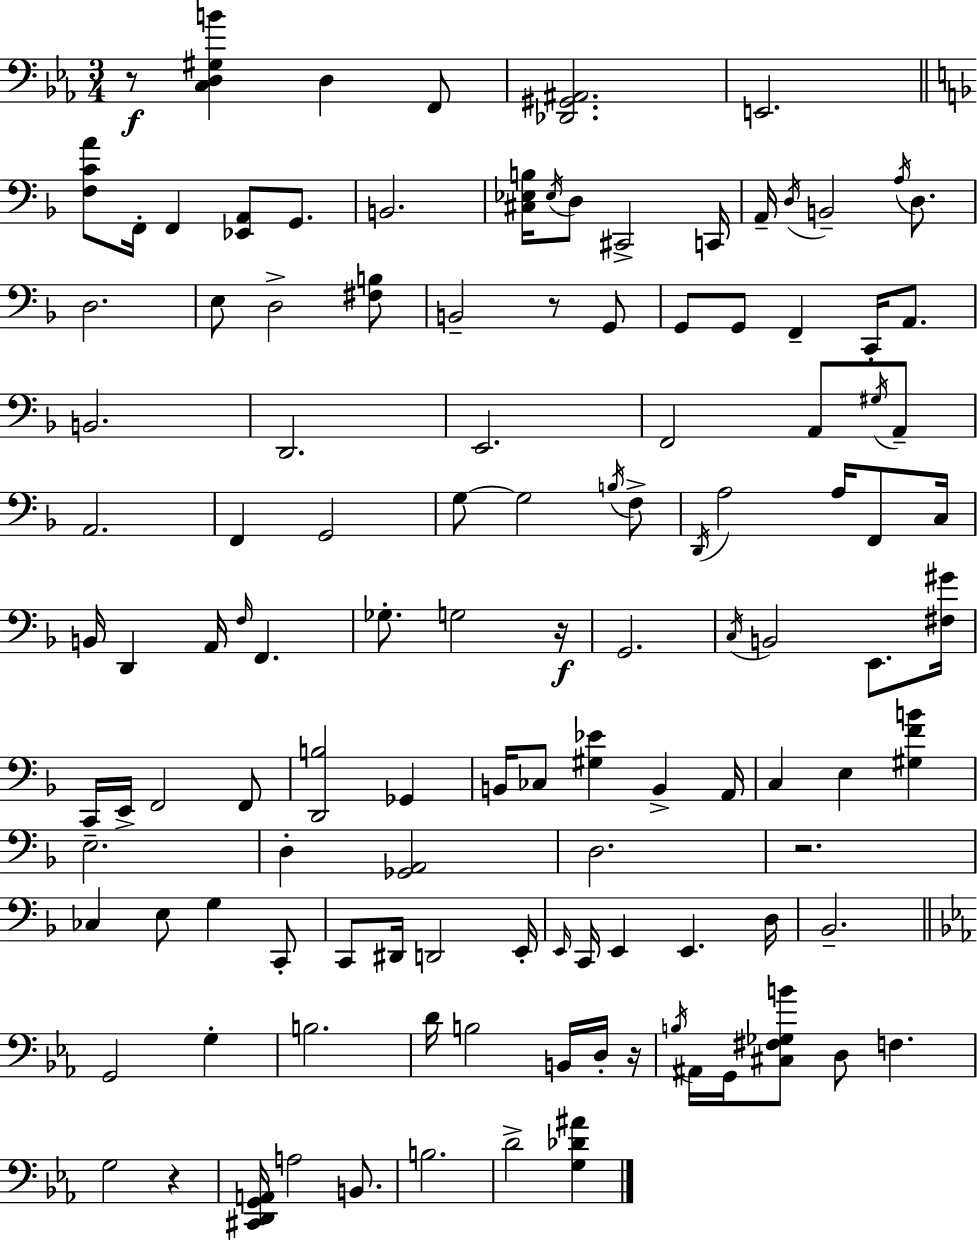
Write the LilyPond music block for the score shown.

{
  \clef bass
  \numericTimeSignature
  \time 3/4
  \key ees \major
  r8\f <c d gis b'>4 d4 f,8 | <des, gis, ais,>2. | e,2. | \bar "||" \break \key d \minor <f c' a'>8 f,16-. f,4 <ees, a,>8 g,8. | b,2. | <cis ees b>16 \acciaccatura { ees16 } d8 cis,2-> c,16 | a,16-- \acciaccatura { d16 } b,2-- \acciaccatura { a16 } d8. | \break d2. | e8 d2-> <fis b>8 | b,2-- r8 g,8 | g,8 g,8 f,4-- c,16-. a,8. | \break b,2. | d,2. | e,2. | f,2 a,8 \acciaccatura { gis16 } a,8-- | \break a,2. | f,4 g,2 | g8~ g2 \acciaccatura { b16 } f8-> | \acciaccatura { d,16 } a2 a16 f,8 c16 | \break b,16 d,4 a,16 \grace { f16 } f,4. | ges8.-. g2 r16\f | g,2. | \acciaccatura { c16 } b,2 e,8. <fis gis'>16 | \break c,16 e,16-> f,2 f,8 | <d, b>2 ges,4 | b,16 ces8 <gis ees'>4 b,4-> a,16 | c4 e4 <gis f' b'>4 | \break e2.-- | d4-. <ges, a,>2 | d2. | r2. | \break ces4 e8 g4 c,8-. | c,8 dis,16 d,2 e,16-. | \grace { e,16 } c,16 e,4 e,4. d16 | bes,2.-- | \break \bar "||" \break \key ees \major g,2 g4-. | b2. | d'16 b2 b,16 d16-. r16 | \acciaccatura { b16 } ais,16 g,16 <cis fis ges b'>8 d8 f4. | \break g2 r4 | <cis, d, g, a,>16 a2 b,8. | b2. | d'2-> <g des' ais'>4 | \break \bar "|."
}